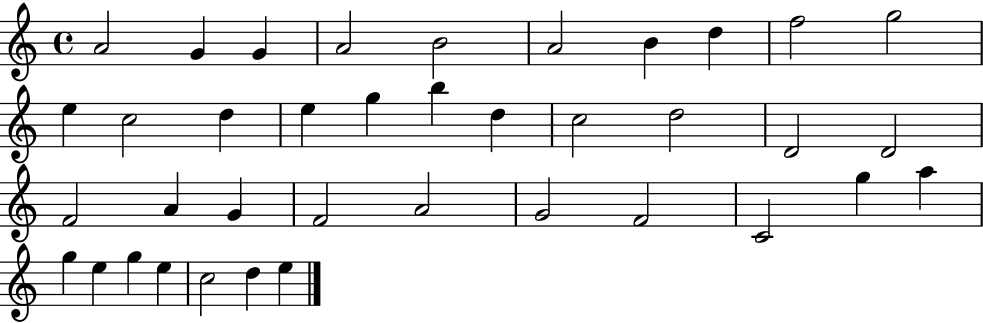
{
  \clef treble
  \time 4/4
  \defaultTimeSignature
  \key c \major
  a'2 g'4 g'4 | a'2 b'2 | a'2 b'4 d''4 | f''2 g''2 | \break e''4 c''2 d''4 | e''4 g''4 b''4 d''4 | c''2 d''2 | d'2 d'2 | \break f'2 a'4 g'4 | f'2 a'2 | g'2 f'2 | c'2 g''4 a''4 | \break g''4 e''4 g''4 e''4 | c''2 d''4 e''4 | \bar "|."
}